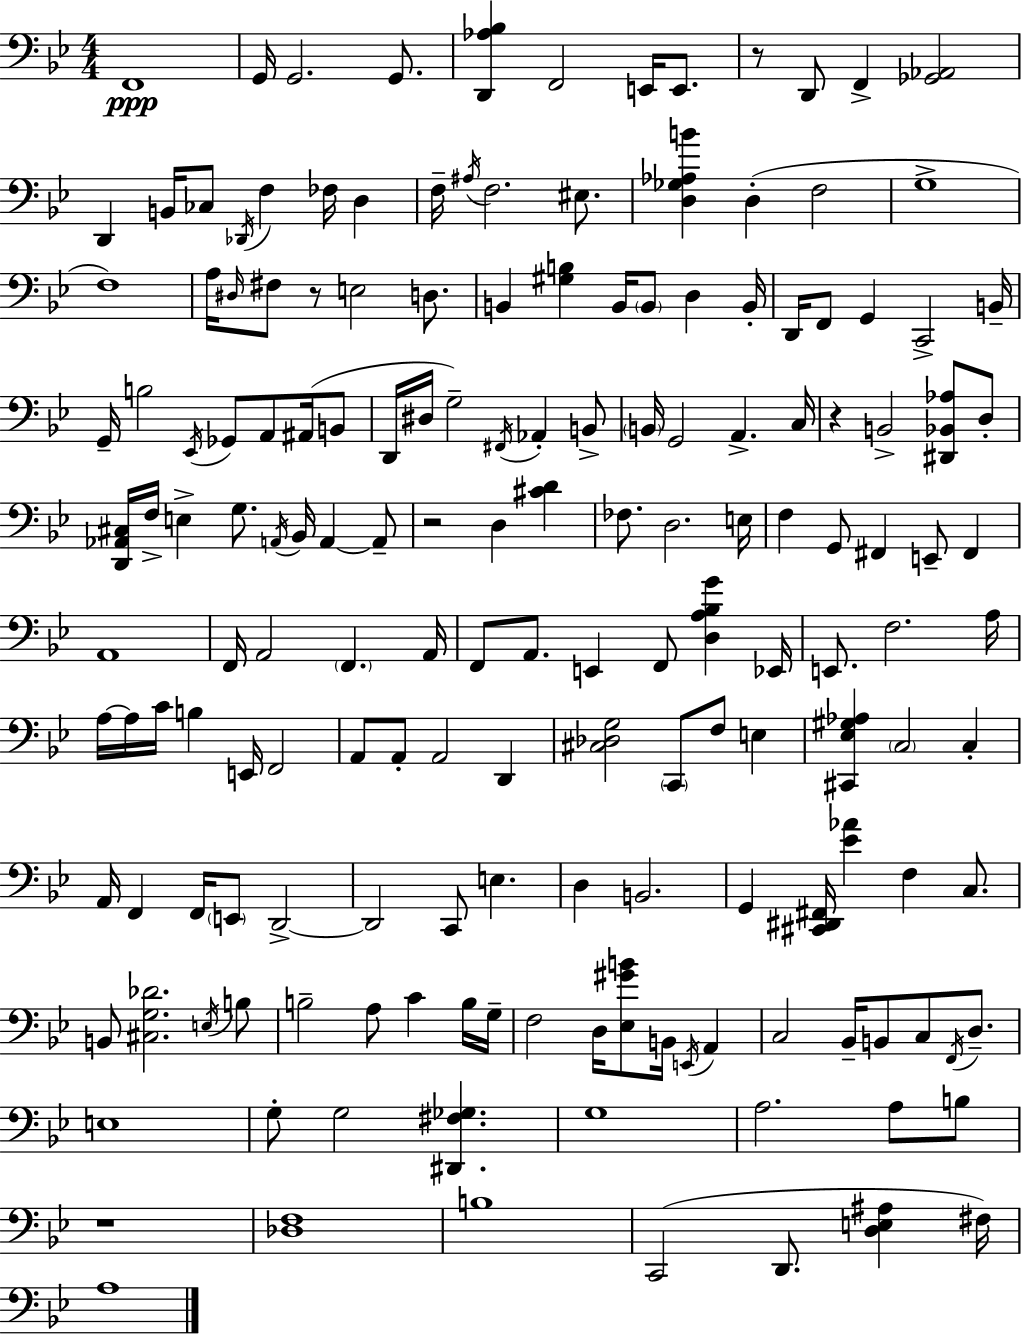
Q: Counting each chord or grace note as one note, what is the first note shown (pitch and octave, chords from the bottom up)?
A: F2